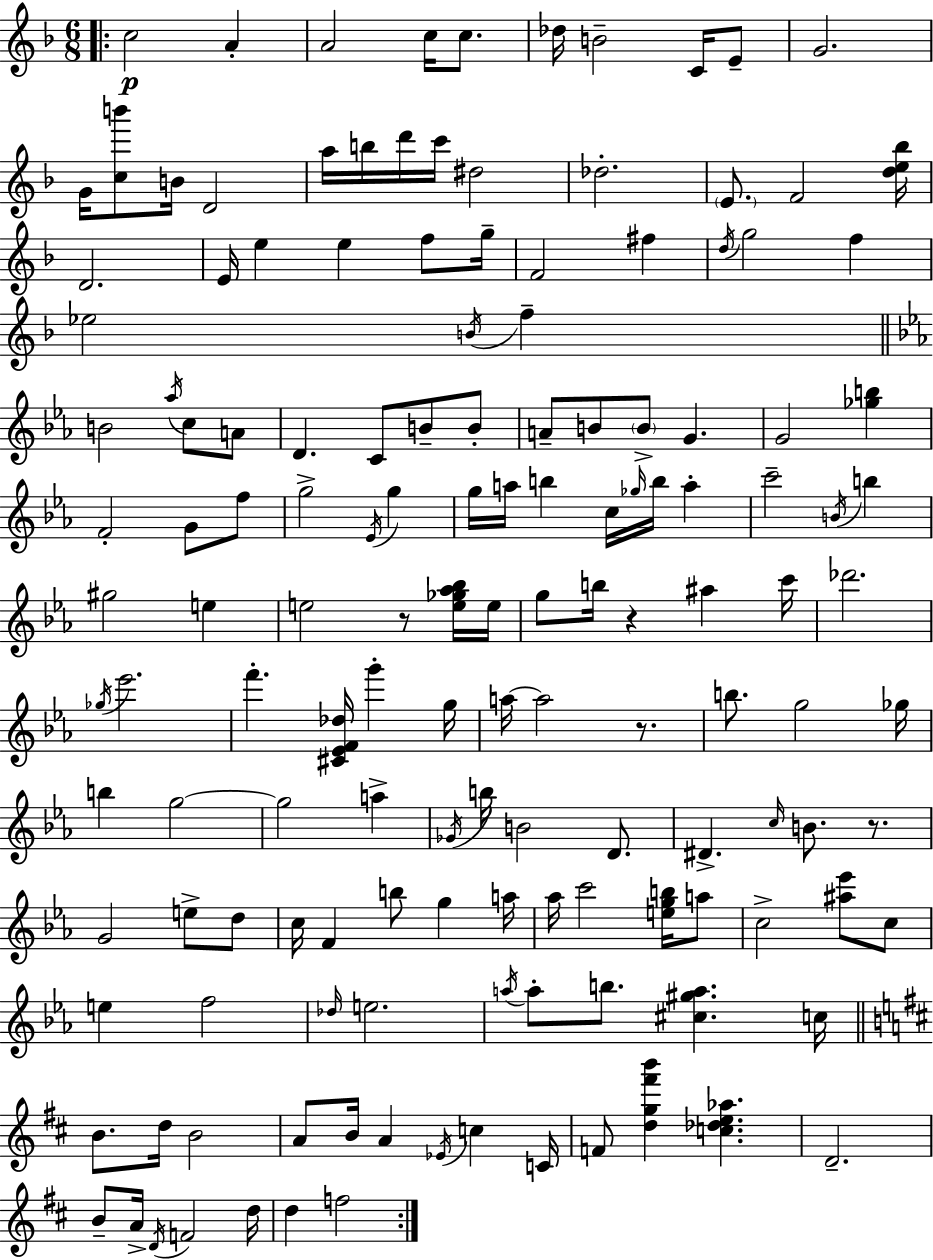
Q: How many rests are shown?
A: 4